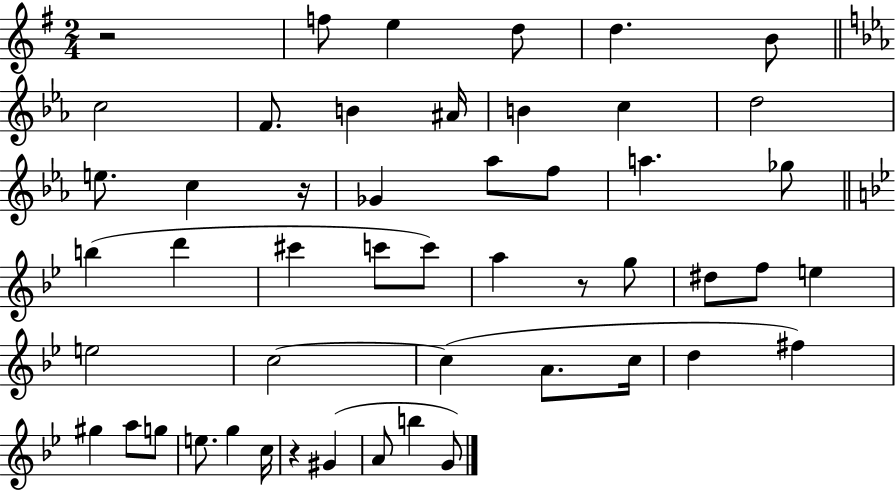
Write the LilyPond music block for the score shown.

{
  \clef treble
  \numericTimeSignature
  \time 2/4
  \key g \major
  r2 | f''8 e''4 d''8 | d''4. b'8 | \bar "||" \break \key ees \major c''2 | f'8. b'4 ais'16 | b'4 c''4 | d''2 | \break e''8. c''4 r16 | ges'4 aes''8 f''8 | a''4. ges''8 | \bar "||" \break \key g \minor b''4( d'''4 | cis'''4 c'''8 c'''8) | a''4 r8 g''8 | dis''8 f''8 e''4 | \break e''2 | c''2~ | c''4( a'8. c''16 | d''4 fis''4) | \break gis''4 a''8 g''8 | e''8. g''4 c''16 | r4 gis'4( | a'8 b''4 g'8) | \break \bar "|."
}